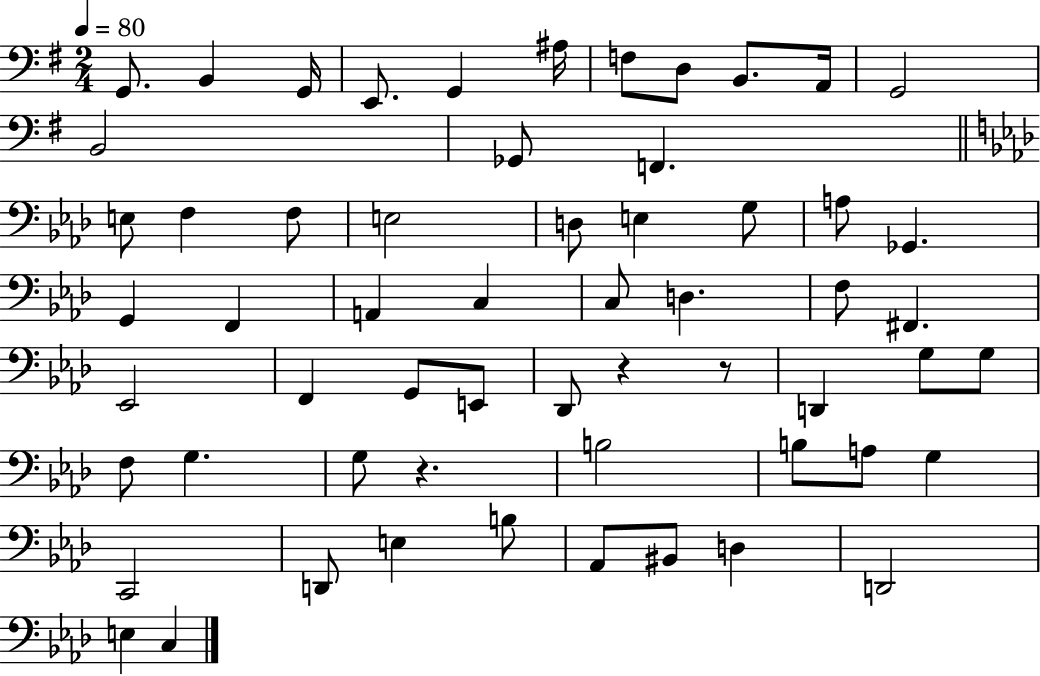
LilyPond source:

{
  \clef bass
  \numericTimeSignature
  \time 2/4
  \key g \major
  \tempo 4 = 80
  g,8. b,4 g,16 | e,8. g,4 ais16 | f8 d8 b,8. a,16 | g,2 | \break b,2 | ges,8 f,4. | \bar "||" \break \key f \minor e8 f4 f8 | e2 | d8 e4 g8 | a8 ges,4. | \break g,4 f,4 | a,4 c4 | c8 d4. | f8 fis,4. | \break ees,2 | f,4 g,8 e,8 | des,8 r4 r8 | d,4 g8 g8 | \break f8 g4. | g8 r4. | b2 | b8 a8 g4 | \break c,2 | d,8 e4 b8 | aes,8 bis,8 d4 | d,2 | \break e4 c4 | \bar "|."
}